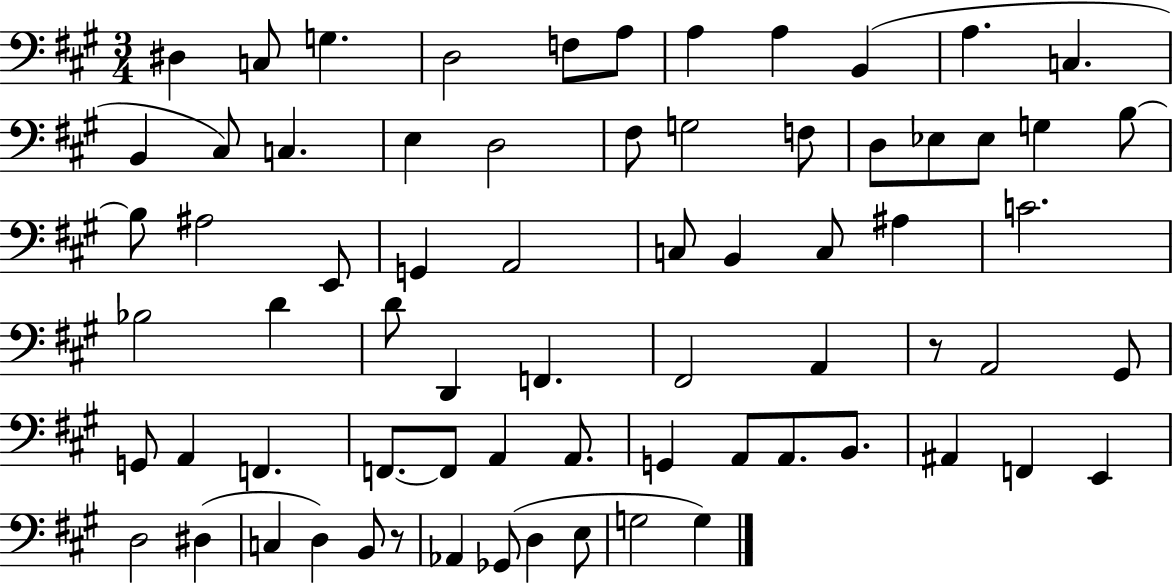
D#3/q C3/e G3/q. D3/h F3/e A3/e A3/q A3/q B2/q A3/q. C3/q. B2/q C#3/e C3/q. E3/q D3/h F#3/e G3/h F3/e D3/e Eb3/e Eb3/e G3/q B3/e B3/e A#3/h E2/e G2/q A2/h C3/e B2/q C3/e A#3/q C4/h. Bb3/h D4/q D4/e D2/q F2/q. F#2/h A2/q R/e A2/h G#2/e G2/e A2/q F2/q. F2/e. F2/e A2/q A2/e. G2/q A2/e A2/e. B2/e. A#2/q F2/q E2/q D3/h D#3/q C3/q D3/q B2/e R/e Ab2/q Gb2/e D3/q E3/e G3/h G3/q